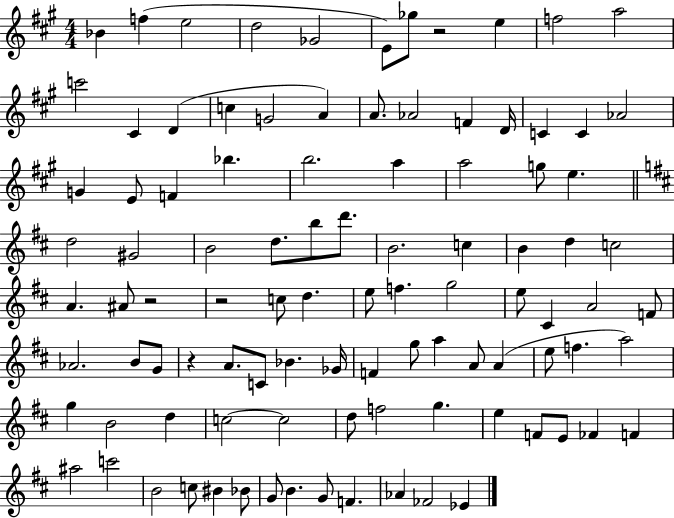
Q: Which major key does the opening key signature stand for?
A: A major